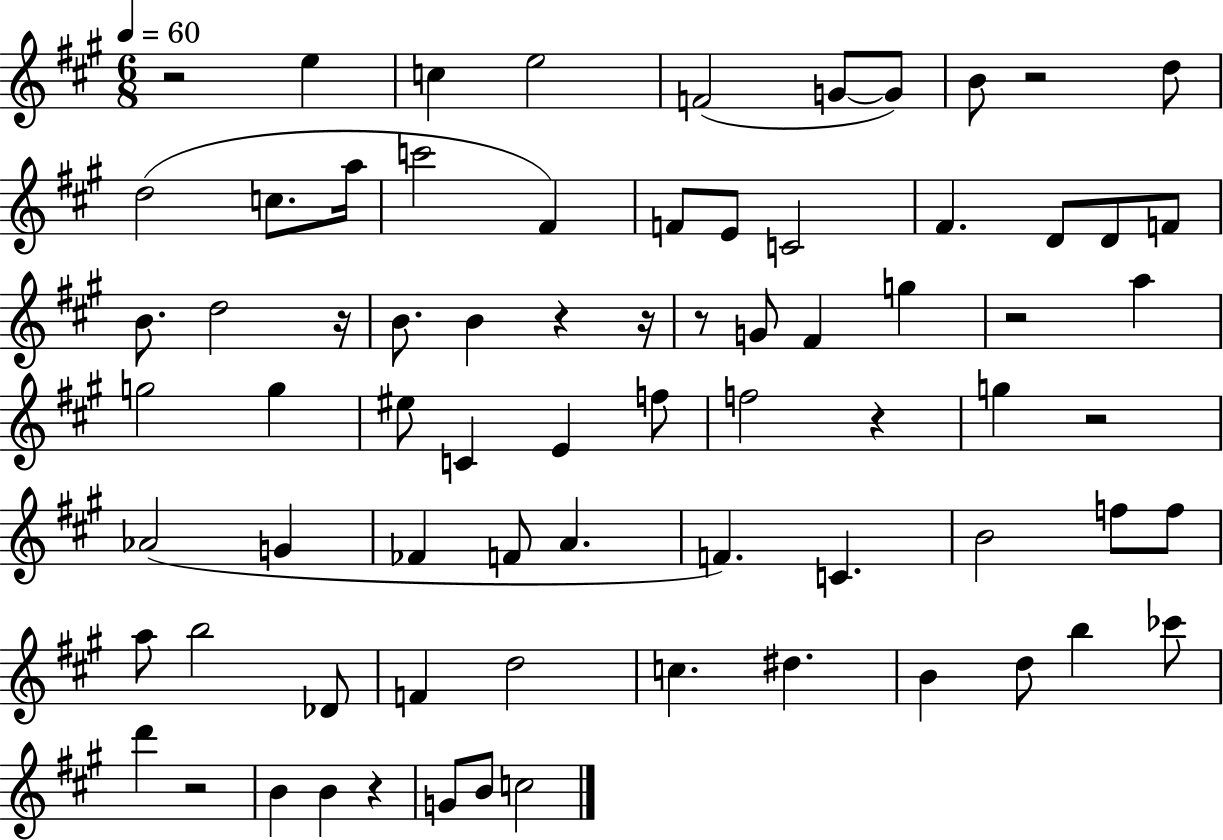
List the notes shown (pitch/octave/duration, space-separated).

R/h E5/q C5/q E5/h F4/h G4/e G4/e B4/e R/h D5/e D5/h C5/e. A5/s C6/h F#4/q F4/e E4/e C4/h F#4/q. D4/e D4/e F4/e B4/e. D5/h R/s B4/e. B4/q R/q R/s R/e G4/e F#4/q G5/q R/h A5/q G5/h G5/q E#5/e C4/q E4/q F5/e F5/h R/q G5/q R/h Ab4/h G4/q Fb4/q F4/e A4/q. F4/q. C4/q. B4/h F5/e F5/e A5/e B5/h Db4/e F4/q D5/h C5/q. D#5/q. B4/q D5/e B5/q Cb6/e D6/q R/h B4/q B4/q R/q G4/e B4/e C5/h